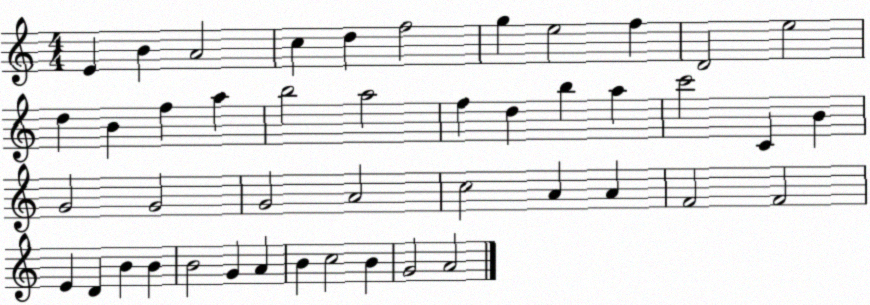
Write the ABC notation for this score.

X:1
T:
M:4/4
L:1/8
K:C
E2 B2 A4 | c2 d2 f4 | g2 e4 f2 | D4 e4 |
d2 B2 f2 a2 | b4 a4 | f2 d2 b2 a2 | c'4 C2 B2 |
G4 G4 | G4 A4 | c4 A2 A2 | F4 F4 |
E2 D2 B2 B2 | B4 G2 A2 | B2 c4 B2 | G4 A4 |]